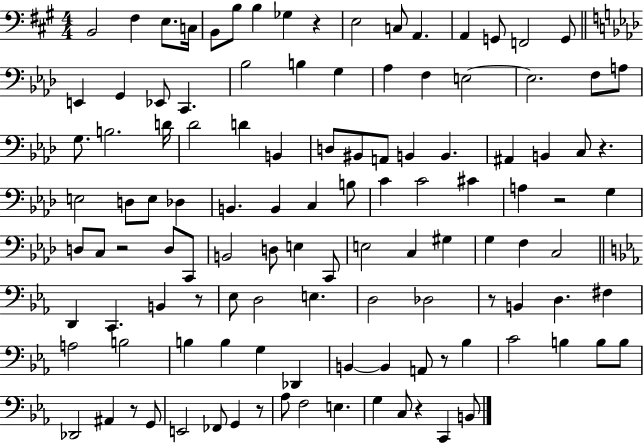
{
  \clef bass
  \numericTimeSignature
  \time 4/4
  \key a \major
  b,2 fis4 e8. c16 | b,8 b8 b4 ges4 r4 | e2 c8 a,4. | a,4 g,8 f,2 g,8 | \break \bar "||" \break \key f \minor e,4 g,4 ees,8 c,4. | bes2 b4 g4 | aes4 f4 e2~ | e2. f8 a8 | \break g8. b2. d'16 | des'2 d'4 b,4 | d8 bis,8 a,8 b,4 b,4. | ais,4 b,4 c8 r4. | \break e2 d8 e8 des4 | b,4. b,4 c4 b8 | c'4 c'2 cis'4 | a4 r2 g4 | \break d8 c8 r2 d8 c,8 | b,2 d8 e4 c,8 | e2 c4 gis4 | g4 f4 c2 | \break \bar "||" \break \key ees \major d,4 c,4. b,4 r8 | ees8 d2 e4. | d2 des2 | r8 b,4 d4. fis4 | \break a2 b2 | b4 b4 g4 des,4 | b,4~ b,4 a,8 r8 bes4 | c'2 b4 b8 b8 | \break des,2 ais,4 r8 g,8 | e,2 fes,8 g,4 r8 | aes8 f2 e4. | g4 c8 r4 c,4 b,8 | \break \bar "|."
}